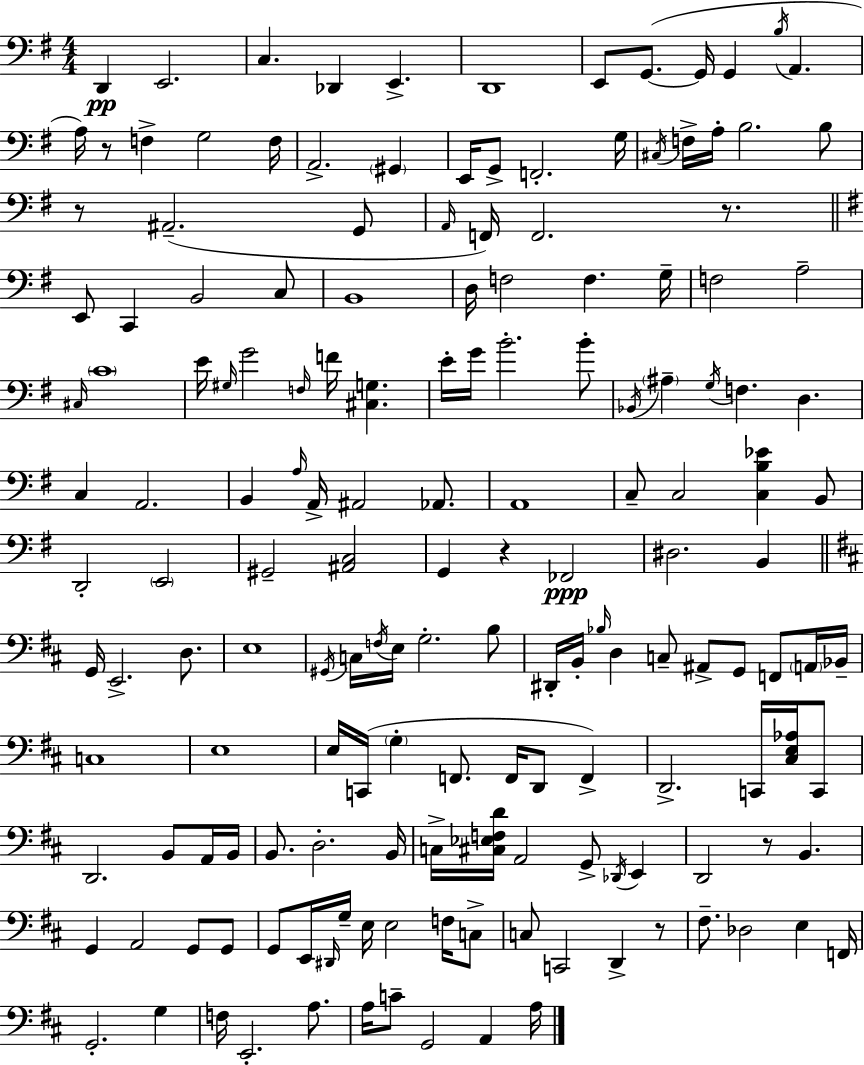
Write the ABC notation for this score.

X:1
T:
M:4/4
L:1/8
K:G clef=bass
!pp!D,,2 E,,6 | C,3 _D,,2 !accent!E,,3 | D,,8 | E,, (G,,3/2- G,,/2 G,,2 {/B,/2} A,,3 |
A,/2) z !accent!=F,2 G,4 =F,/2 | !accent!A,,6 ^G,,2 | E,,/2 !accent!G,, .=F,,6 G,/2 | {/^C,/2} !accent!=F,/2 .A,/2 B,6 B, |
z (!tenuto!^A,,6 G,, | {A,,/2} =F,,/2) =F,,6 z3/2 ||
K:G clef=bass
E,, C,,2 B,,4 C, | B,,8 | D,/2 =F,4 =F,3 !tenuto!G,/2 | =F,4 !tenuto!A,4 |
{^C,/2} =C8 | E/2 {^G,/2} =G4 {=F,/2} =F/2 [^C,=G,]3 | .E/2 G/2 .B6 .B | {/_B,,/2} !tenuto!^A,2 {/G,/2} =F,3 D,3 |
C,2 A,,6 | B,,2 {A,/2} !accent!A,,/2 ^A,,4 _A,,3/2 | A,,8 | !tenuto!C, C,4 [C,B,_E]2 B,, |
.D,,4 E,,4 | !tenuto!^G,,4 [^A,,C,]4 | G,,2 z2 !ppp!_F,,4 | ^D,6 B,,2 ||
K:D clef=bass
G,,/2 !accent!E,,6 D,3/2 | E,8 | {/^G,,/2} =C,/2 {/=F,/2} E,/2 .=G,6 B, | .^D,,/2 .B,,/2 {_B,/2} =D,2 !tenuto!=C, !accent!^A,, G,, =F,, =A,,/2 !tenuto!_B,,/2 |
=C,8 | E,8 | E,/2 (=C,,/2 .G,2 =F,,3/2 =F,,/2 D,, !accent!=F,,2) | !accent!D,,6 =C,,/2 [^C,E,_A,]/2 =C,, |
D,,6 B,, A,,/2 B,,/2 | B,,3/2 .D,6 B,,/2 | !accent!=C,/2 [^C,_E,=F,D]/2 A,,4 !accent!G,, {/_D,,/2} =E,,2 | D,,4 z B,,3 |
G,,2 A,,4 G,, G,, | G,, E,,/2 {^D,,/2} !tenuto!G,/2 E,/2 E,4 =F,/2 !accent!=C, | =C, =C,,4 !accent!D,,2 z | !tenuto!F,3/2 _D,4 E,2 =F,,/2 |
.G,,6 G,2 | =F,/2 .E,,6 A,3/2 | A,/2 !tenuto!=C G,,4 A,,2 A,/2 |]